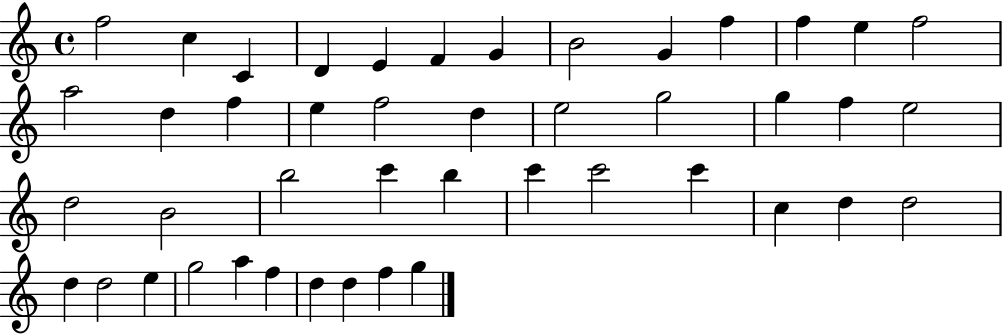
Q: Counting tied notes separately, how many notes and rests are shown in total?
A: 45